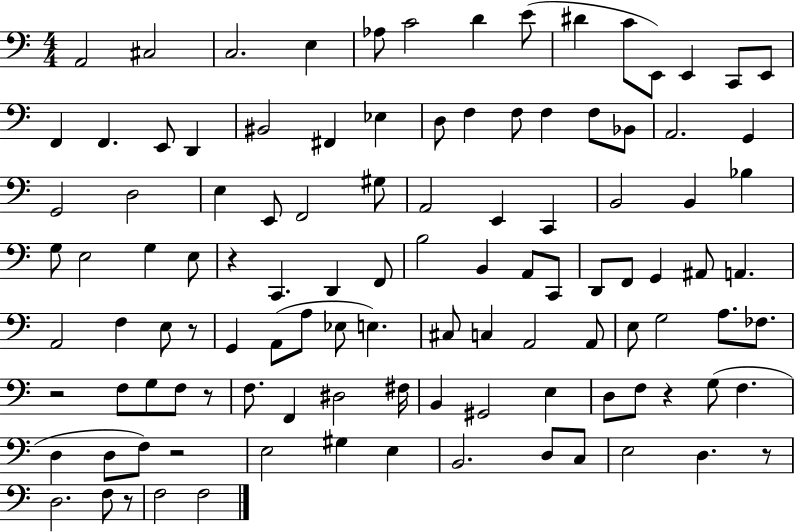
X:1
T:
M:4/4
L:1/8
K:C clef=bass
A,,4 ^C,4 | C,6 E,2 | _A, C4 D2 (E | ^D2 C E,,) E,,2 C,, E,, |
F,,2 F,,3 E,, D,,2 | ^B,,4 ^F,,2 _E,2 | D, F,2 F, F,2 F, _B,, | A,,6 G,,2 |
G,,4 D,4 | E,2 E,, F,,4 ^G, | A,,4 E,,2 C,,2 | B,,4 B,,2 _B,2 |
G, E,4 G,2 E, | z2 C,,3 D,,2 F,, | B,4 B,,2 A,, C,, | D,, F,, G,,2 ^A,, =A,,3 |
A,,4 F,2 E, z | G,,2 (A,, A, _E, =E,3) | ^C, =C,2 A,,4 A,, | E, G,4 A,3/2 _F,3/2 |
z4 F, G, F, z | F,3/2 F,,2 ^D,4 ^F,/2 | B,,2 ^G,,4 E,2 | D, F, z2 (G, F,3 |
D,2 D, F,) z4 | E,4 ^G,2 E,2 | B,,6 D, C, | E,4 D,3 z |
D,6 F, z | F,4 F,4 |]